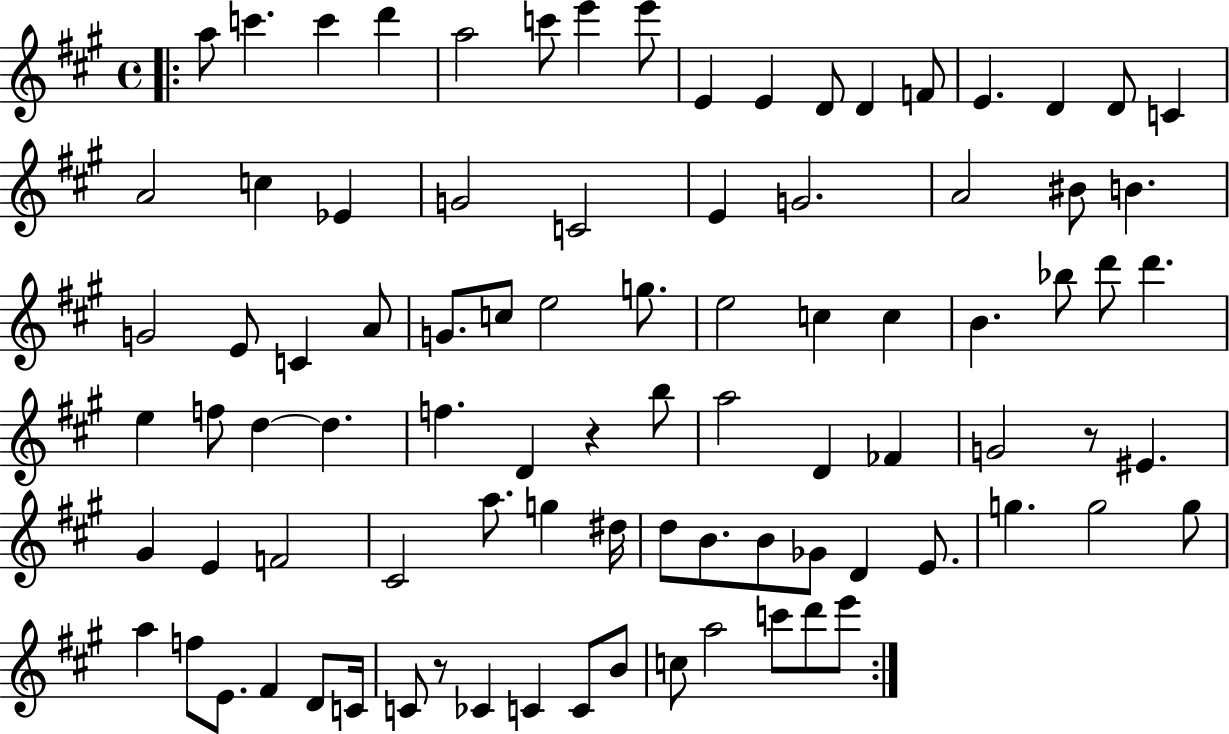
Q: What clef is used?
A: treble